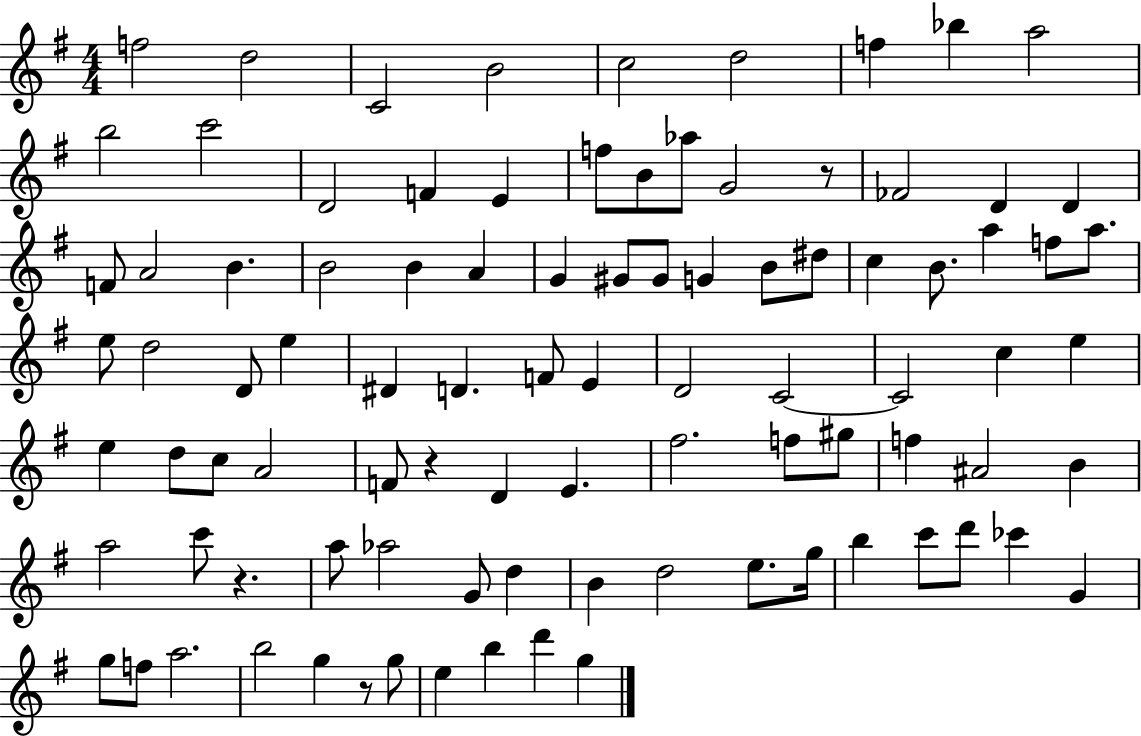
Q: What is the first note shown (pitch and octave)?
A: F5